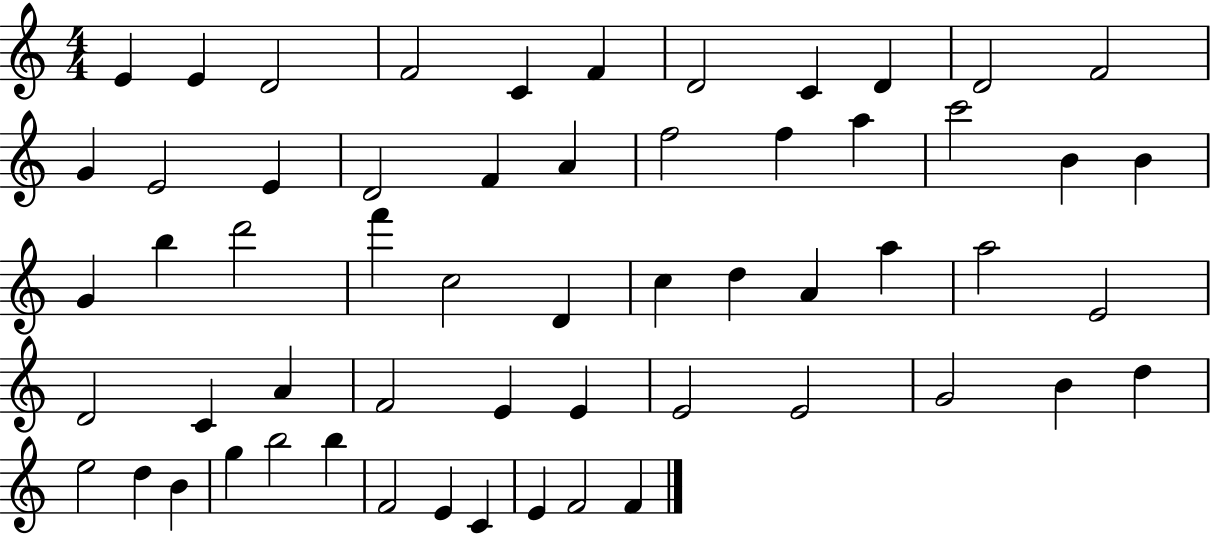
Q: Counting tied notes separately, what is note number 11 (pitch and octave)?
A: F4